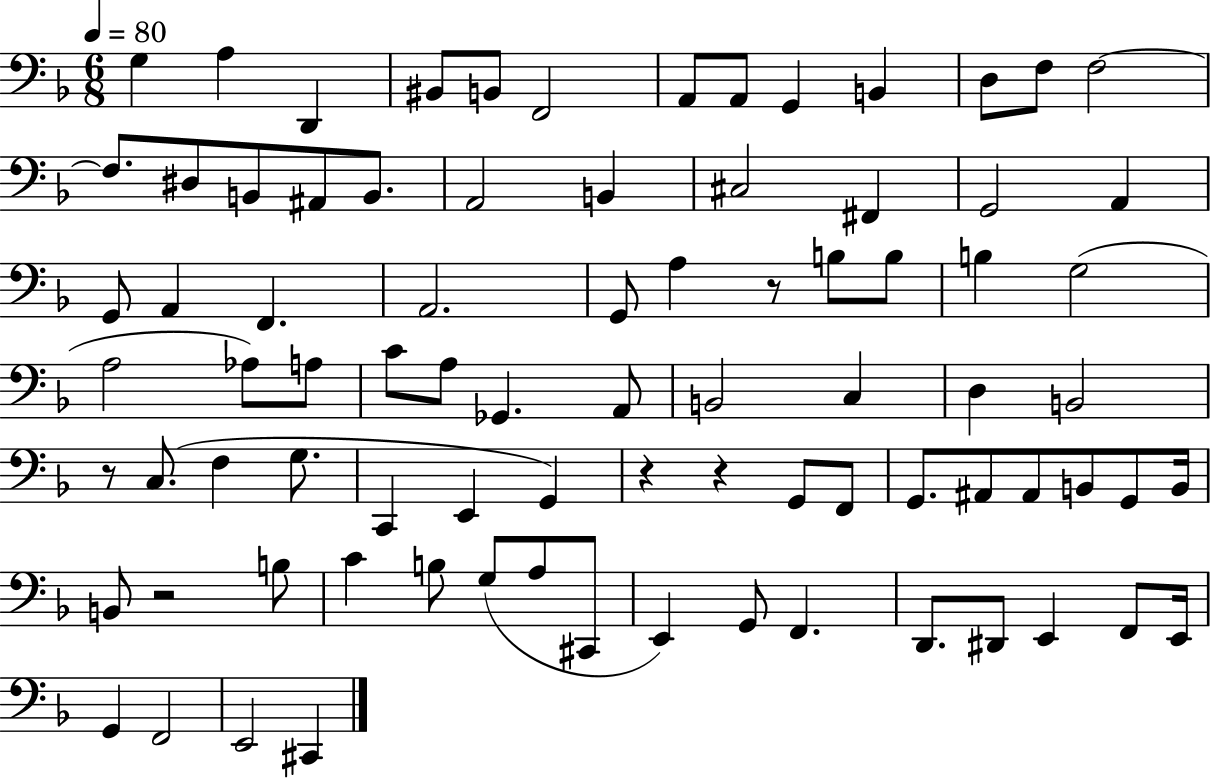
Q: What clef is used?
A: bass